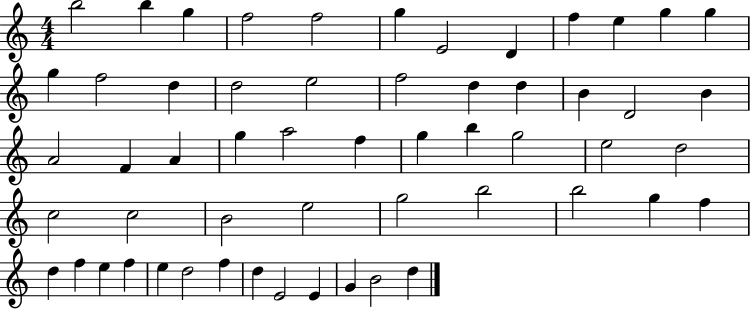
B5/h B5/q G5/q F5/h F5/h G5/q E4/h D4/q F5/q E5/q G5/q G5/q G5/q F5/h D5/q D5/h E5/h F5/h D5/q D5/q B4/q D4/h B4/q A4/h F4/q A4/q G5/q A5/h F5/q G5/q B5/q G5/h E5/h D5/h C5/h C5/h B4/h E5/h G5/h B5/h B5/h G5/q F5/q D5/q F5/q E5/q F5/q E5/q D5/h F5/q D5/q E4/h E4/q G4/q B4/h D5/q